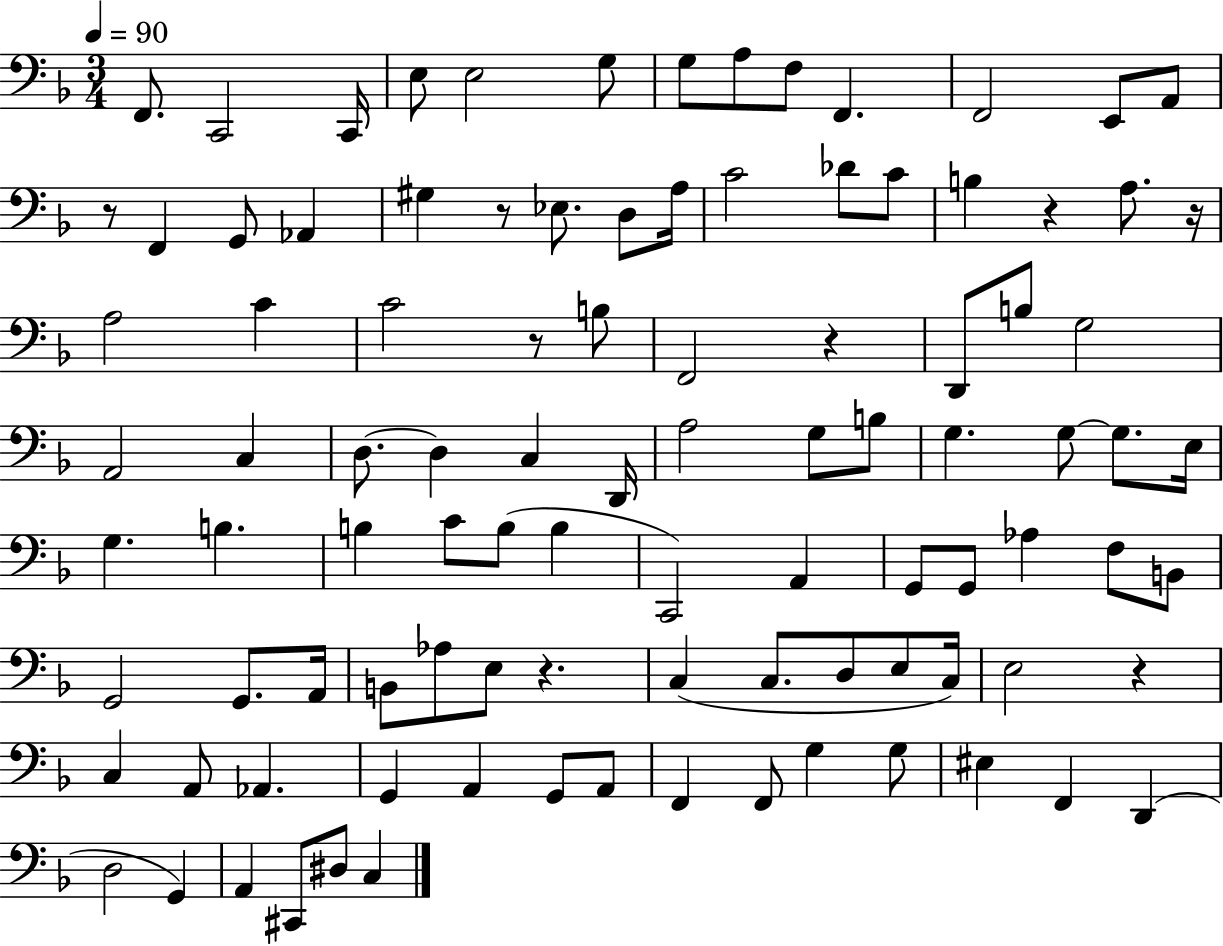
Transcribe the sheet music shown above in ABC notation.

X:1
T:
M:3/4
L:1/8
Q:1/4=90
K:F clef=bass
F,,3/2 C,,4 C,,/2 | E, E,4 G, | G, A, F, F,,3 | F,,4 E,, A,, |
z F,,2 G,, _A,,2 | ^G,2 z _E,3/2 D, A,/2 | C4 _D C | =B,2 z2 A,3/2 z/2 |
A,4 C2 | C4 z =B, | F,,4 z2 | D,, =B, G,4 |
A,,4 C,2 | D,3/2- D,2 C,2 D,,/2 | A,4 G, =B, | G,3 G,- G,3/2 E,/2 |
G,3 =B,3 | =B,2 C (=B, =B,2 | C,,4) A,,2 | G,, G,, _A,2 F, =B,, |
G,,4 G,,3/2 A,,/2 | =B,, _A, E, z3 | (C,2 C,3/2 D, E, C,/2) | E,4 z2 |
C,2 A,, _A,,3 | G,,2 A,,2 G,, A,, | F,,2 F,, G,2 G, | ^E,2 F,,2 (D,,2 |
D,4 G,,2) | A,,2 ^C,, ^D, =C,2 |]